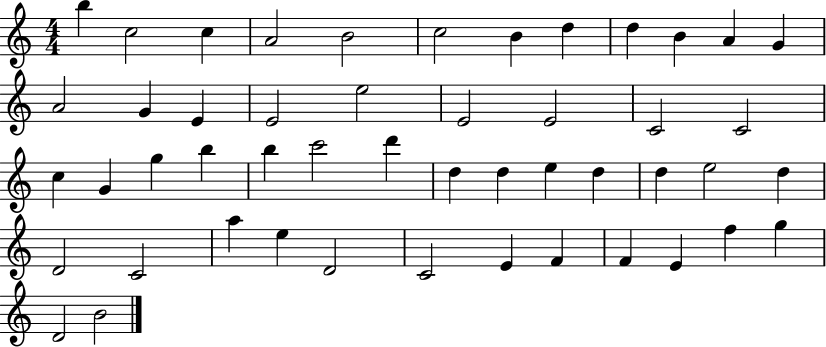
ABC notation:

X:1
T:
M:4/4
L:1/8
K:C
b2 c4 c2 | A4 B4 | c4 B2 d2 | d2 B2 A2 G2 |
A4 G2 E2 | E4 e4 | E4 E4 | C4 C4 |
c2 G2 g2 b2 | b2 c'4 d'2 | d2 d2 e2 d2 | d2 e4 d2 |
D4 C4 | a2 e2 D4 | C4 E2 F2 | F2 E2 f2 g2 |
D4 B4 |]